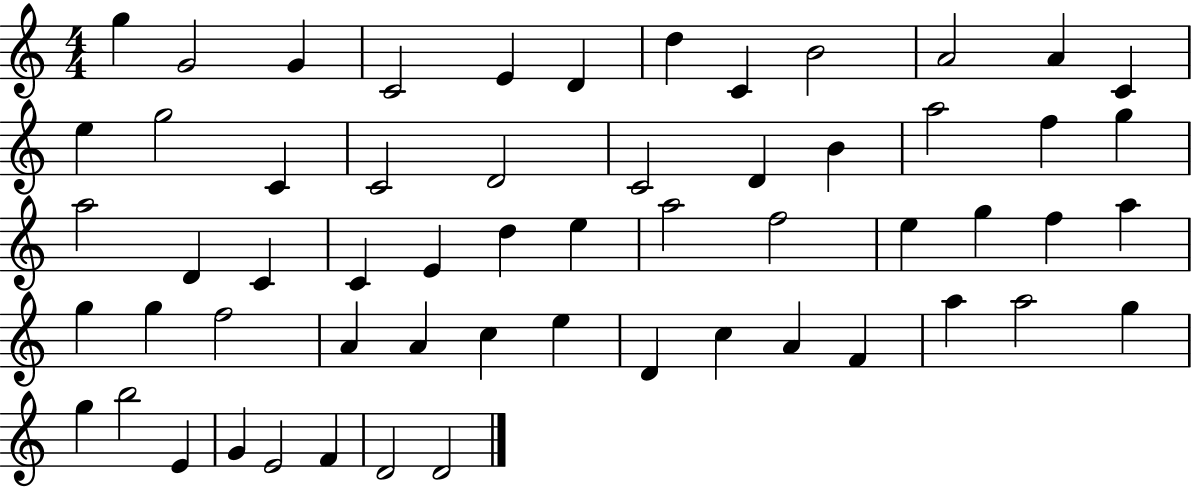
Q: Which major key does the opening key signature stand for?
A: C major